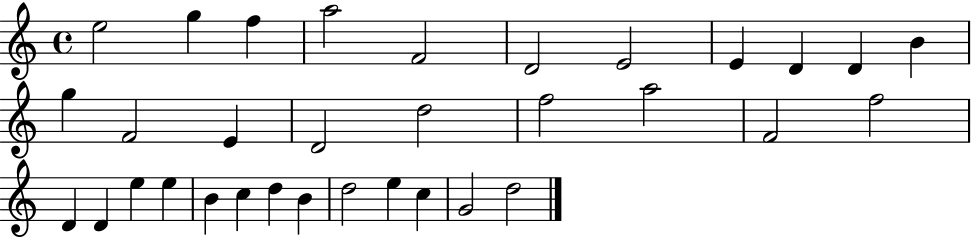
E5/h G5/q F5/q A5/h F4/h D4/h E4/h E4/q D4/q D4/q B4/q G5/q F4/h E4/q D4/h D5/h F5/h A5/h F4/h F5/h D4/q D4/q E5/q E5/q B4/q C5/q D5/q B4/q D5/h E5/q C5/q G4/h D5/h